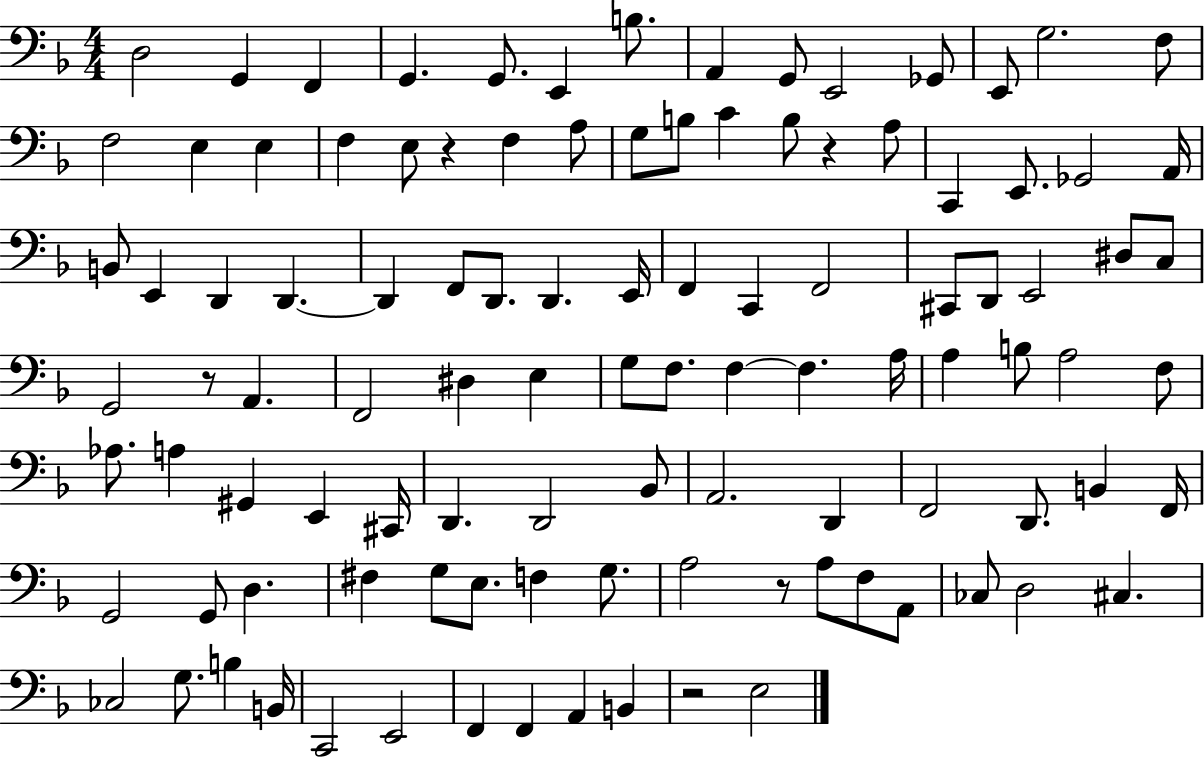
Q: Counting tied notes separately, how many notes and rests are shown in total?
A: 106